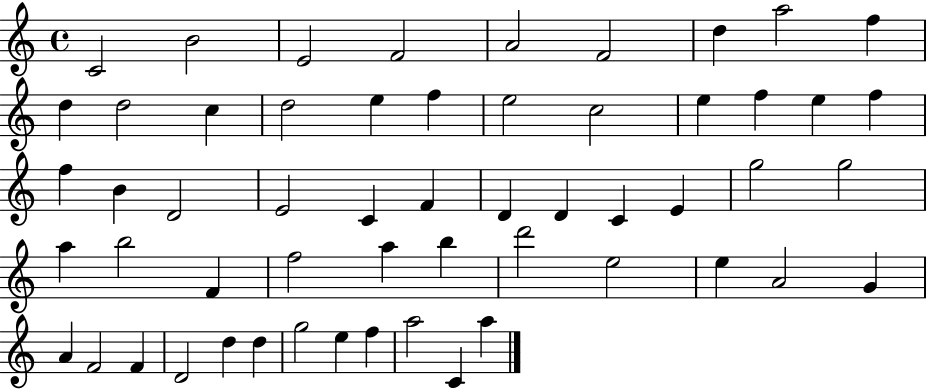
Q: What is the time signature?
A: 4/4